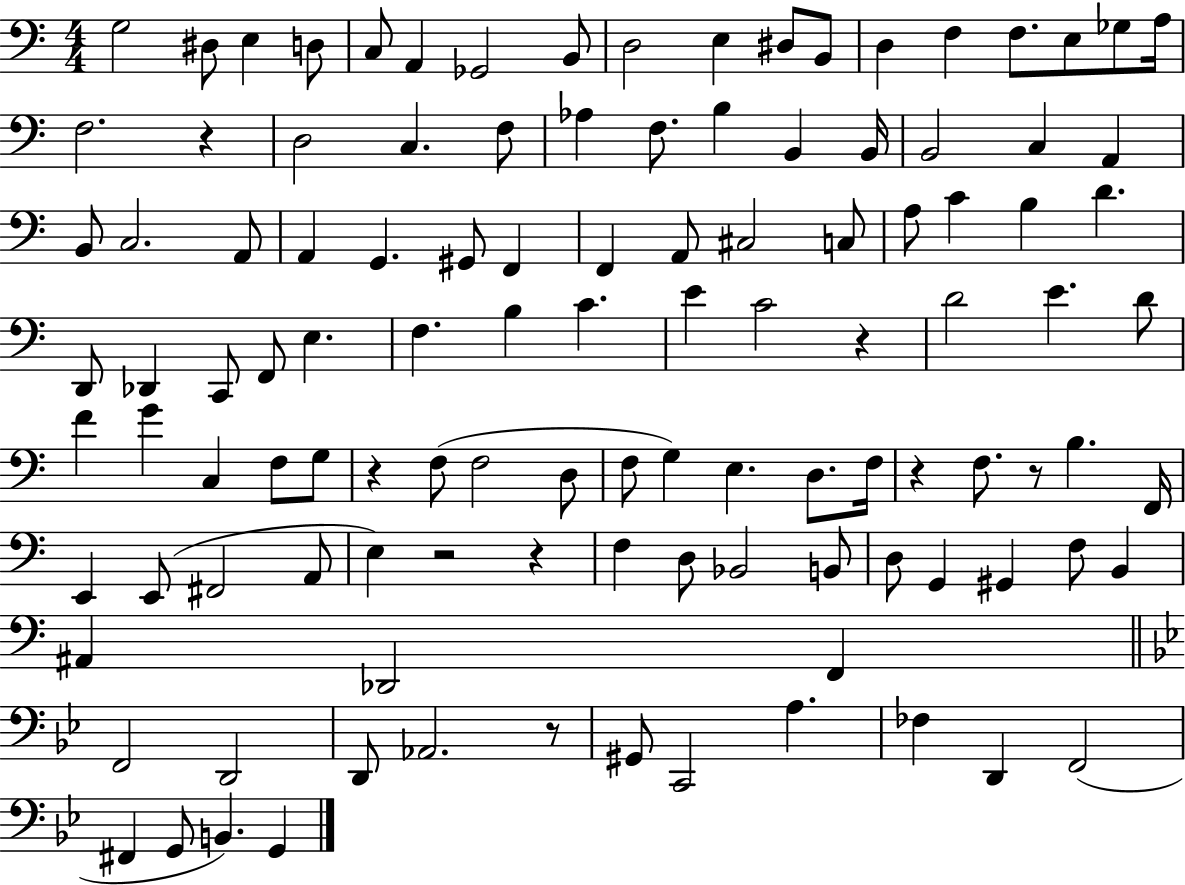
X:1
T:
M:4/4
L:1/8
K:C clef=bass
G,4 ^D, E,2 =D, | C, A,,2 _G,,4 B,, | D,4 E,2 ^D, B,, | D,2 F,2 F,3/2 E, _G, A,/2 |
F,6 z2 | D,4 C,3 F, | _A,2 F,3/2 B,2 B,,2 B,,/2 | B,,4 C,2 A,,2 |
B,, C,6 A,, | A,,2 G,,3 ^G,, F,,2 | F,,2 A,, ^C,4 =C, | A, C2 B,2 D3 |
D,, _D,,2 C,, F,, E,3 | F,3 B,2 C3 | E2 C4 z2 | D4 E3 D |
F2 G2 C,2 F, G, | z2 (F, F,4 D, | F, G,2) E,3 D,3/2 F,/2 | z2 F,3/2 z B,3 F,,/2 |
E,,2 (E,, ^F,,4 A,, | E,2) z4 z2 | F,2 D, _B,,4 =B,, | D, G,,2 ^G,,2 F, B,,2 |
^A,,2 _D,,4 F,,2 ||
K:Bb clef=bass
F,,4 D,,4 | D,, _A,,6 z | ^G,, C,,4 A,3 | _F,2 D,,2 (=F,,4 |
^F,,2 G,, =B,,3) G,,2 |]